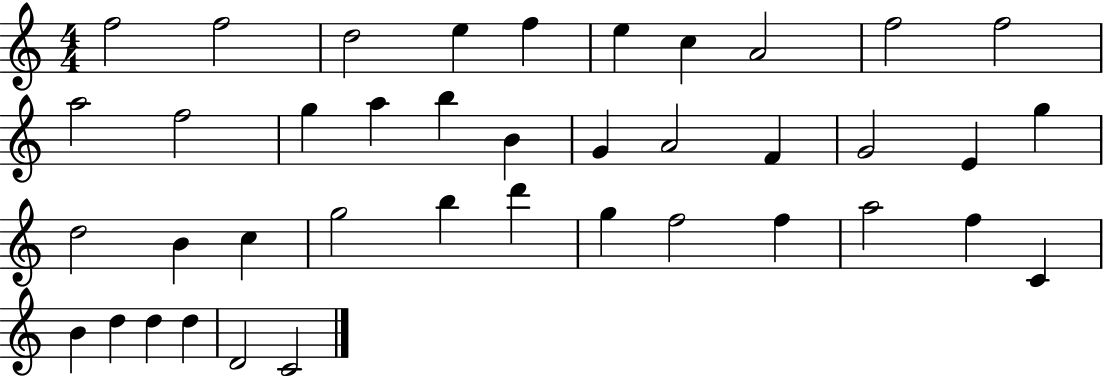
F5/h F5/h D5/h E5/q F5/q E5/q C5/q A4/h F5/h F5/h A5/h F5/h G5/q A5/q B5/q B4/q G4/q A4/h F4/q G4/h E4/q G5/q D5/h B4/q C5/q G5/h B5/q D6/q G5/q F5/h F5/q A5/h F5/q C4/q B4/q D5/q D5/q D5/q D4/h C4/h